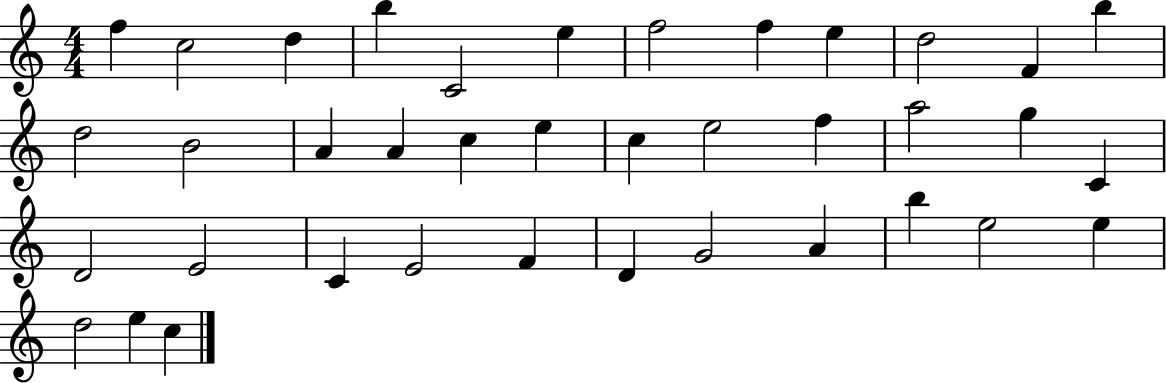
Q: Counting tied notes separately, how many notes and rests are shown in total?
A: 38